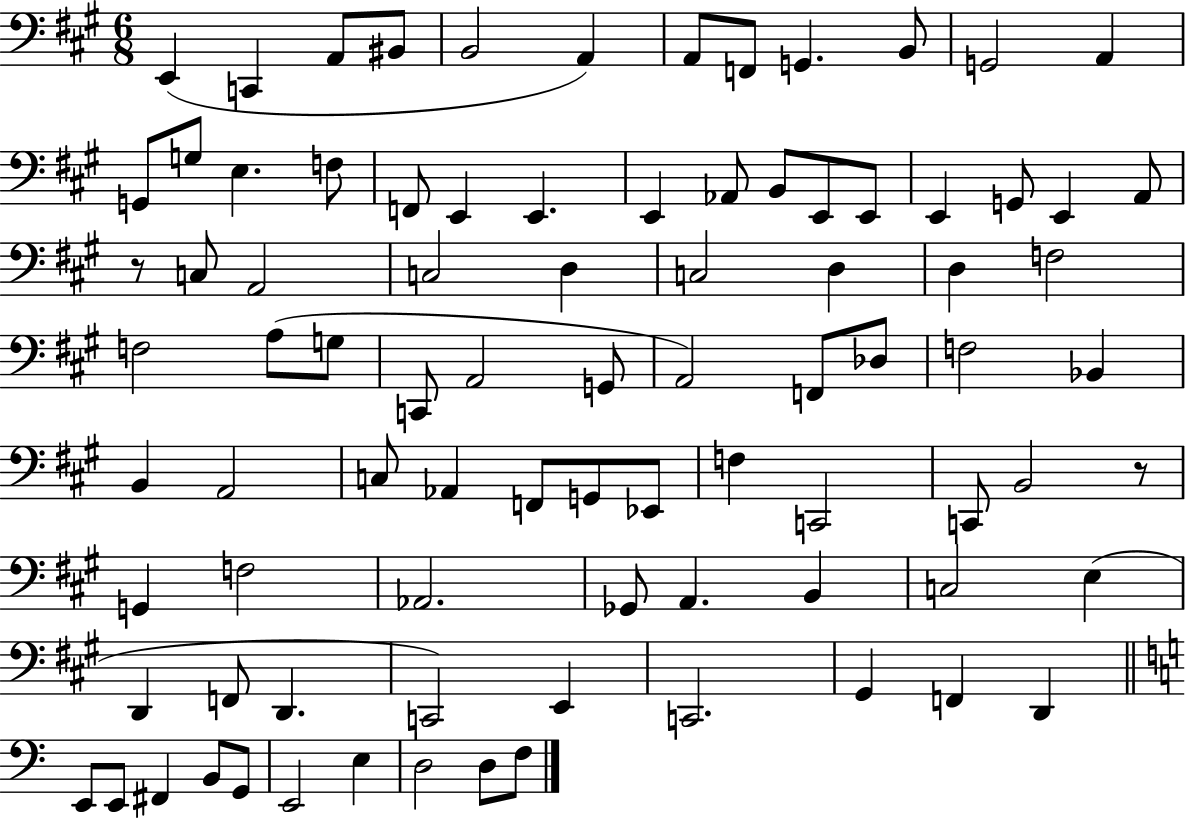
{
  \clef bass
  \numericTimeSignature
  \time 6/8
  \key a \major
  e,4( c,4 a,8 bis,8 | b,2 a,4) | a,8 f,8 g,4. b,8 | g,2 a,4 | \break g,8 g8 e4. f8 | f,8 e,4 e,4. | e,4 aes,8 b,8 e,8 e,8 | e,4 g,8 e,4 a,8 | \break r8 c8 a,2 | c2 d4 | c2 d4 | d4 f2 | \break f2 a8( g8 | c,8 a,2 g,8 | a,2) f,8 des8 | f2 bes,4 | \break b,4 a,2 | c8 aes,4 f,8 g,8 ees,8 | f4 c,2 | c,8 b,2 r8 | \break g,4 f2 | aes,2. | ges,8 a,4. b,4 | c2 e4( | \break d,4 f,8 d,4. | c,2) e,4 | c,2. | gis,4 f,4 d,4 | \break \bar "||" \break \key c \major e,8 e,8 fis,4 b,8 g,8 | e,2 e4 | d2 d8 f8 | \bar "|."
}